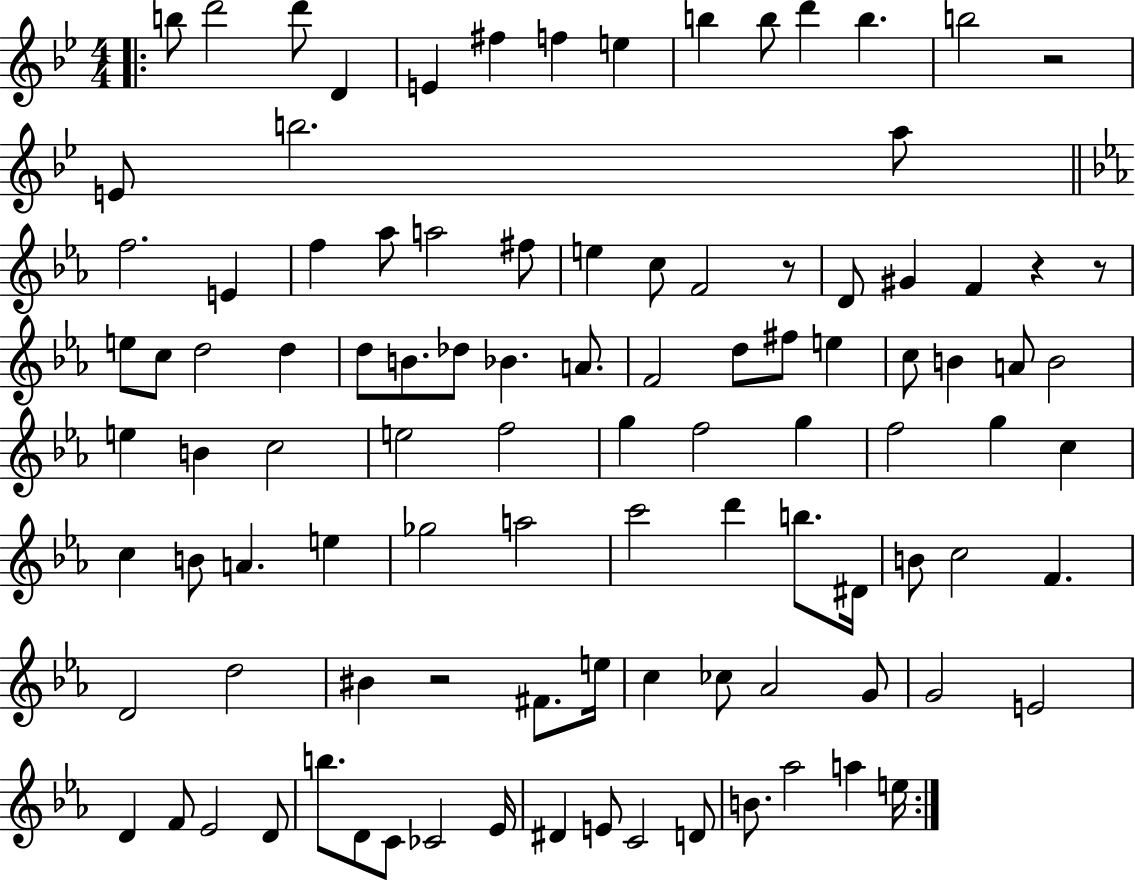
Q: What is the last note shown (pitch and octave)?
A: E5